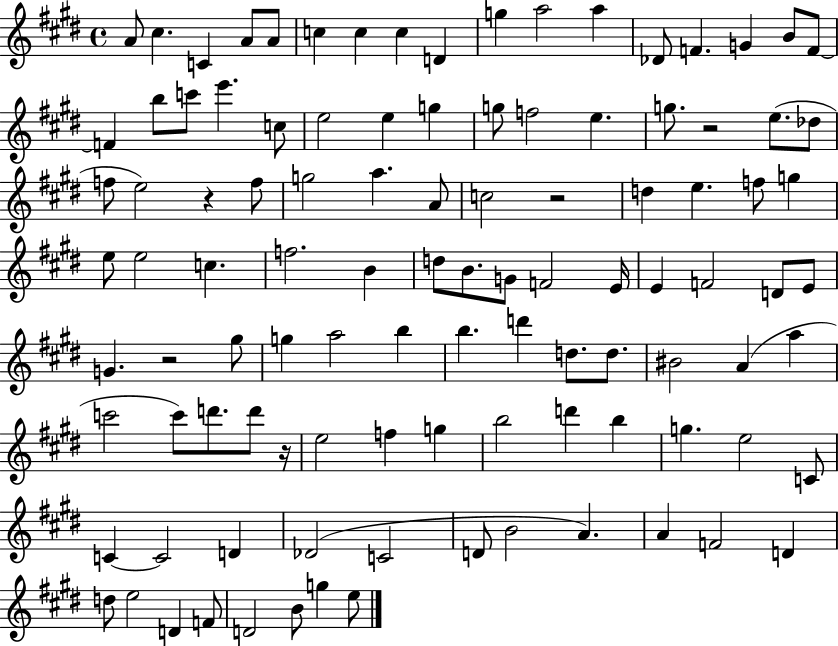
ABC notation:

X:1
T:
M:C
L:1/8
K:E
A c3 =C2 A A | =c2 =c2 =c2 =D2 | =g2 a4 a2 | _D =F3 =G2 B =F- |
=F2 b =c' e'3 =c | e4 e2 =g2 | =g =f4 e3 | =g3/2 z4 (e3/2 _d |
=f e4) z2 =f | =g4 a3 A | =c4 z4 | =d2 e3 =f =g2 |
e e4 =c3 | =f6 B2 | =d B3/2 =G =F4 E/2 | E2 =F4 =D E |
=G3 z4 ^g | =g2 a4 b2 | b3 =d'2 =d3/2 =d3/2 | ^B4 (A2 a2 |
=c'4 =c') =d'3/2 =d' z/2 | e4 =f2 =g2 | b4 =d'2 b2 | =g3 e4 =C |
=C2- =C4 =D2 | (_D4 =C4 | =D B4 A3) | A2 =F4 =D2 |
=d e4 =D2 =F | =D4 B =g2 e |]